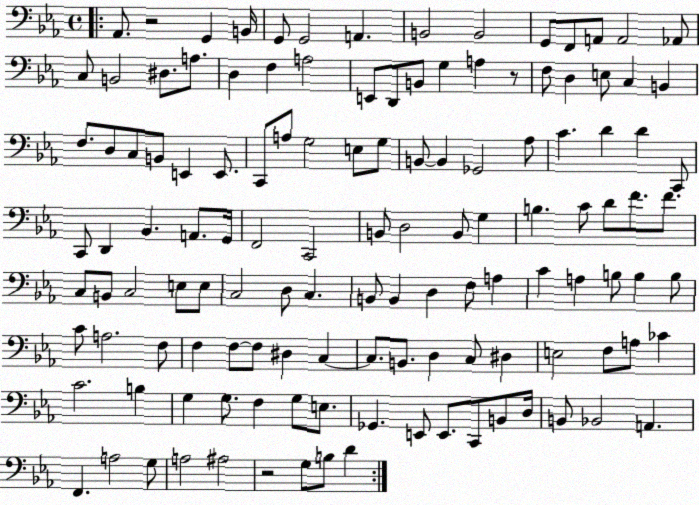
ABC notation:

X:1
T:
M:C
L:1/8
K:Eb clef=bass
|: A,,3/2 z4 G,,2 =B,,/2 | G,, G,,4 =A,,3 | =B,,4 =B,,4 | G,, F,, =A,, =A,,4 _A,, |
C, =B,,4 ^D,3/2 =A,3/2 | D,2 F,2 =A,4 | =E,, D,, =B,, G,2 =A,2 z | F, D,2 =E, C,2 =B,,2 |
F,3/2 D, C, =B,, =E,,2 =E,,3/2 | C,, =A, G,4 =E, G, | =B,,- =B,,2 _G,,4 A, | C3 D2 D2 C,, |
C,, D,,2 B,,3 =A,,3/2 G,,/2 | F,,4 C,,4 | =B,, D,4 =B,, G,2 | =B,3 C D F3/2 F3/2 |
C, =B,, C,4 =E, =E, | C,4 D, C,3 | =B,, =B,,2 D,2 F, =A,2 | C2 =A,2 =B, =B,2 =B, |
C =A,6 F, | F,2 F,- F, ^D,2 C,2- | C,3/2 =B,,3/2 D,2 C, ^D,2 | =E,4 F, =A, _C2 |
C6 =B,2 | G,2 G,3/2 F,2 G, =E,3/2 | _G,,3 =E,, =E,,3/2 C,, =B,, D,/2 | =B,, _B,,4 =A,,3 |
F,,3 =A,4 G, | =A,4 ^A,4 | z4 G, =B, D2 :|